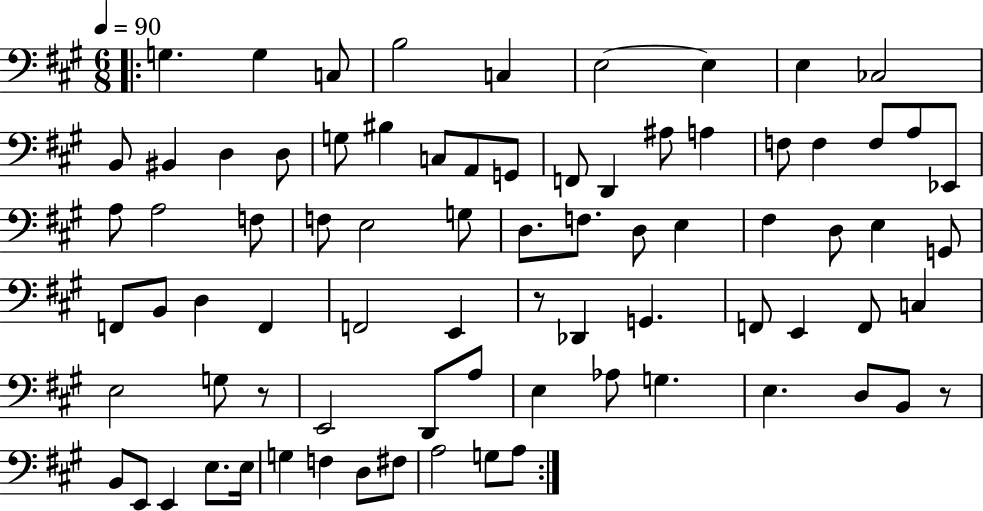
G3/q. G3/q C3/e B3/h C3/q E3/h E3/q E3/q Cb3/h B2/e B#2/q D3/q D3/e G3/e B#3/q C3/e A2/e G2/e F2/e D2/q A#3/e A3/q F3/e F3/q F3/e A3/e Eb2/e A3/e A3/h F3/e F3/e E3/h G3/e D3/e. F3/e. D3/e E3/q F#3/q D3/e E3/q G2/e F2/e B2/e D3/q F2/q F2/h E2/q R/e Db2/q G2/q. F2/e E2/q F2/e C3/q E3/h G3/e R/e E2/h D2/e A3/e E3/q Ab3/e G3/q. E3/q. D3/e B2/e R/e B2/e E2/e E2/q E3/e. E3/s G3/q F3/q D3/e F#3/e A3/h G3/e A3/e